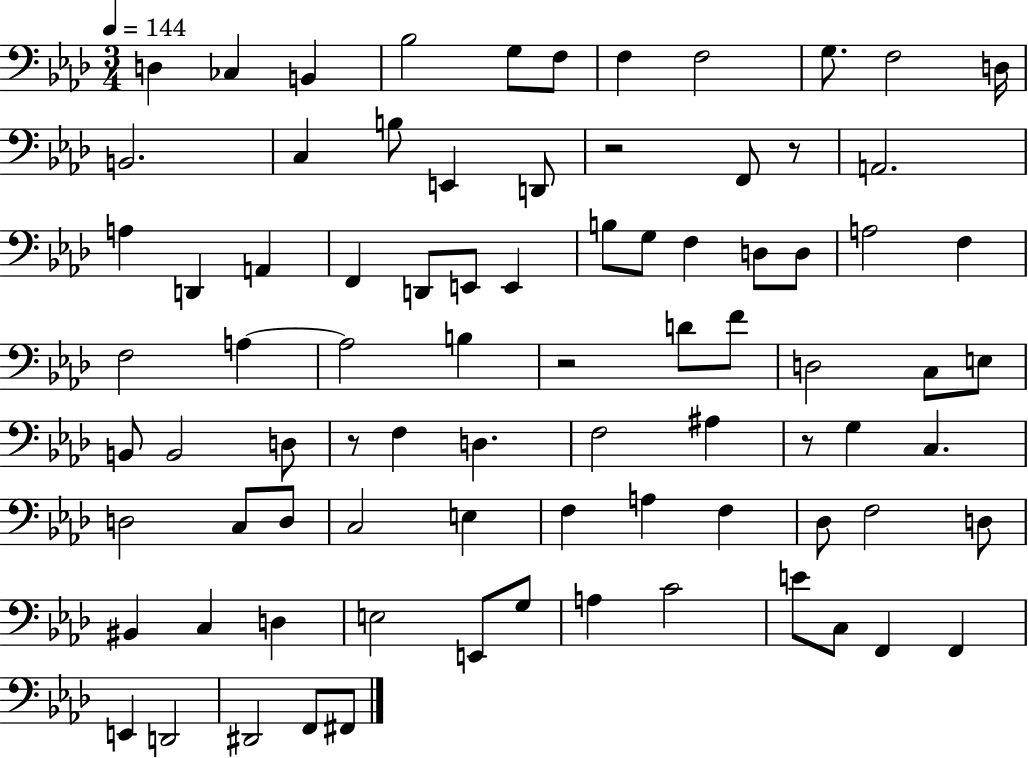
{
  \clef bass
  \numericTimeSignature
  \time 3/4
  \key aes \major
  \tempo 4 = 144
  d4 ces4 b,4 | bes2 g8 f8 | f4 f2 | g8. f2 d16 | \break b,2. | c4 b8 e,4 d,8 | r2 f,8 r8 | a,2. | \break a4 d,4 a,4 | f,4 d,8 e,8 e,4 | b8 g8 f4 d8 d8 | a2 f4 | \break f2 a4~ | a2 b4 | r2 d'8 f'8 | d2 c8 e8 | \break b,8 b,2 d8 | r8 f4 d4. | f2 ais4 | r8 g4 c4. | \break d2 c8 d8 | c2 e4 | f4 a4 f4 | des8 f2 d8 | \break bis,4 c4 d4 | e2 e,8 g8 | a4 c'2 | e'8 c8 f,4 f,4 | \break e,4 d,2 | dis,2 f,8 fis,8 | \bar "|."
}